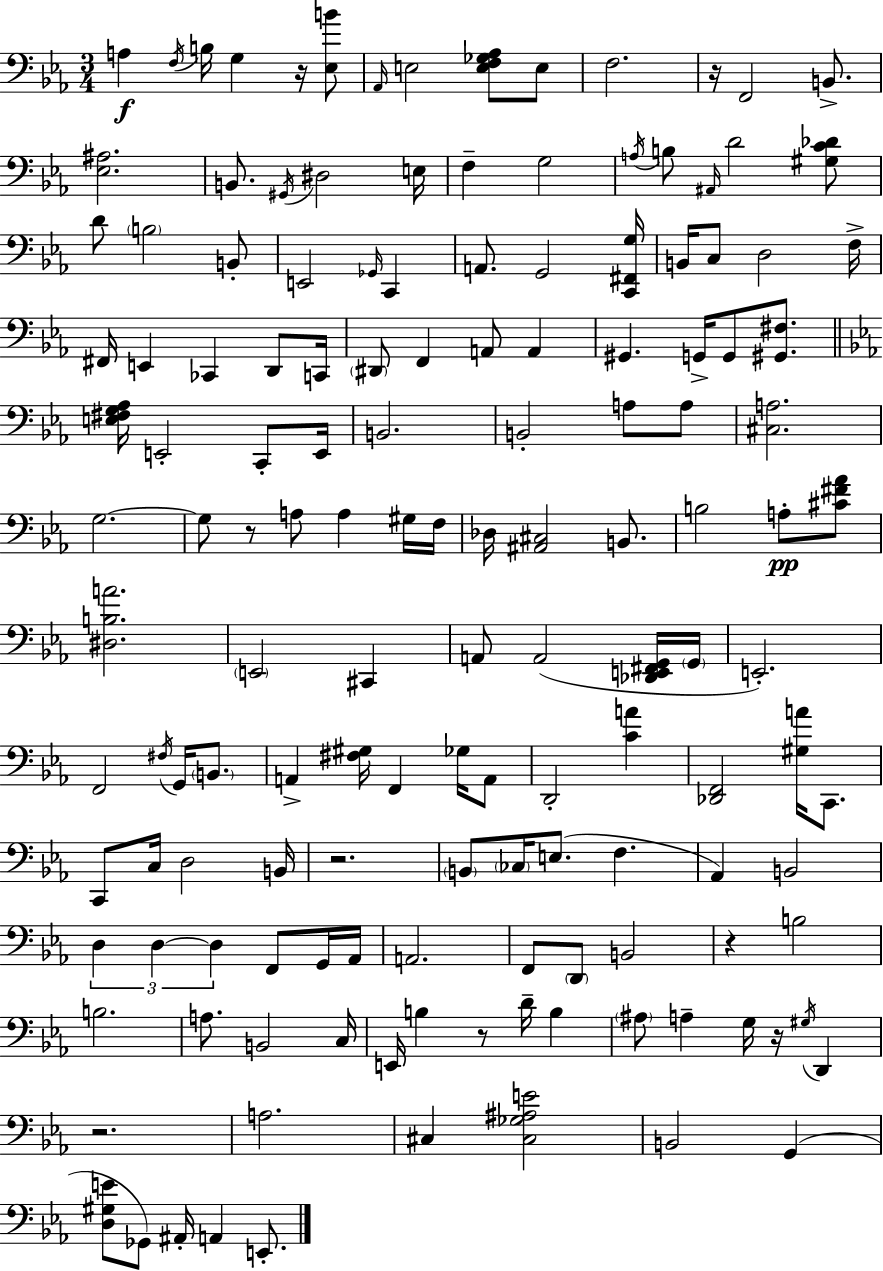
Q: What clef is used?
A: bass